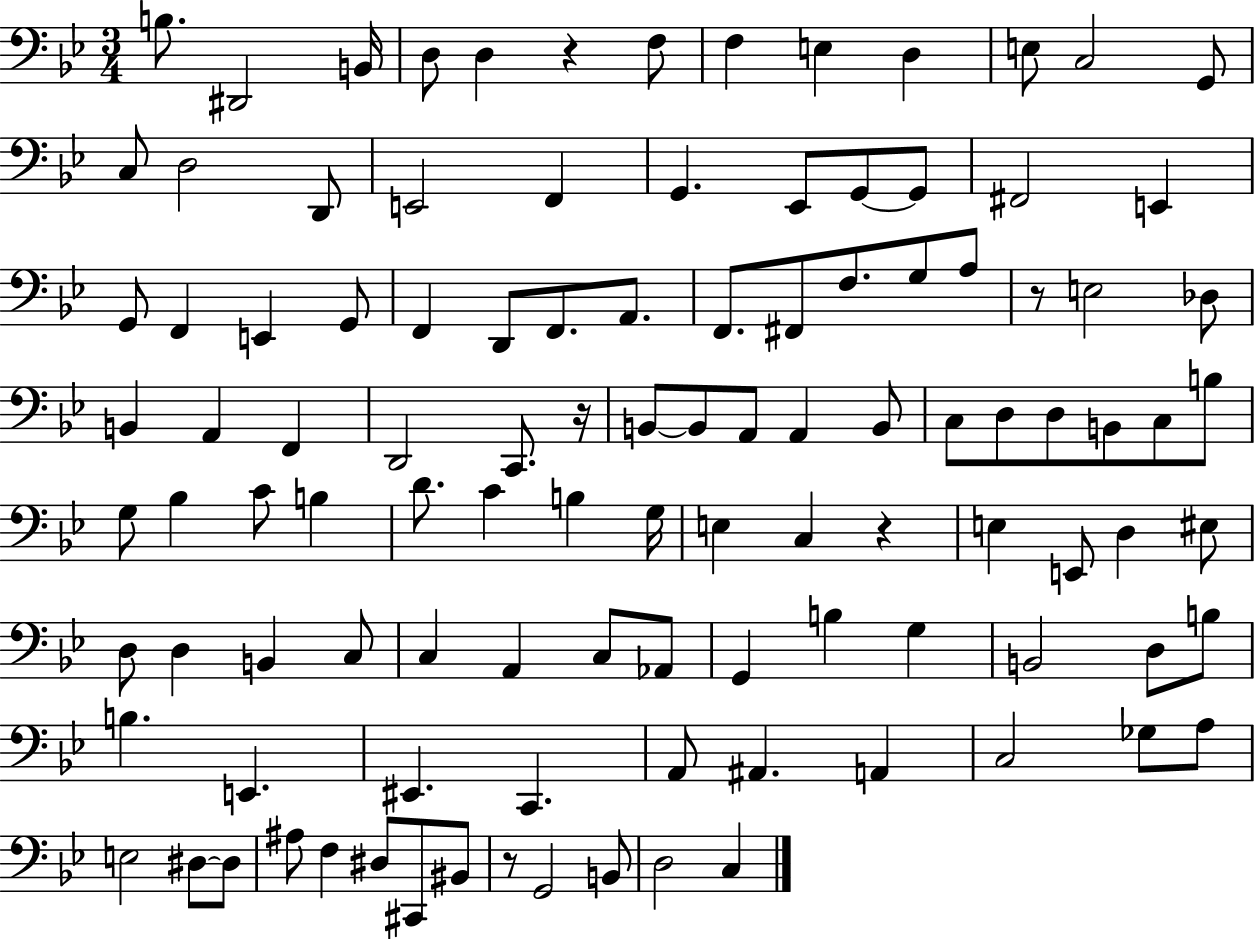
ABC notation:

X:1
T:
M:3/4
L:1/8
K:Bb clef=bass
=B,3/2 ^D,,4 =B,,/2 | D, D,2 z2 F, | F,2 =E,2 D,2 | =E, C,4 G,, |
C, D,4 D,, | =E,,4 F,,2 | G,,3 E,, G,,- G,, | ^F,,4 =E,,2 |
G,, F,,2 =E,,2 G,, | F,,2 D,, F,,3/2 A,,3/2 | F,,3/2 ^F,, =F,3/2 G, A, | z =E,4 _D, |
=B,,2 A,,2 F,,2 | D,,4 C,,3/2 z/2 | =B,,- =B,, A,, A,,2 =B,, | C, D, D, =B,, C, =B, |
G, B,2 C =B,2 | D3/2 C2 =B,2 G,/2 | =E,2 C,2 z2 | =E,2 =E,, D,2 ^E, |
D, D,2 =B,,2 C, | C,2 A,,2 C, _A,, | G,,2 =B,2 G,2 | =B,,4 D, =B, |
=B,3 =E,,3 | ^E,,3 C,,3 | A,, ^A,,3 =A,,2 | C,4 _G, A, |
=E,4 ^D,- ^D, | ^A, F,2 ^D, ^C,, ^B,, | z G,,4 =B,, | D,4 C,2 |]